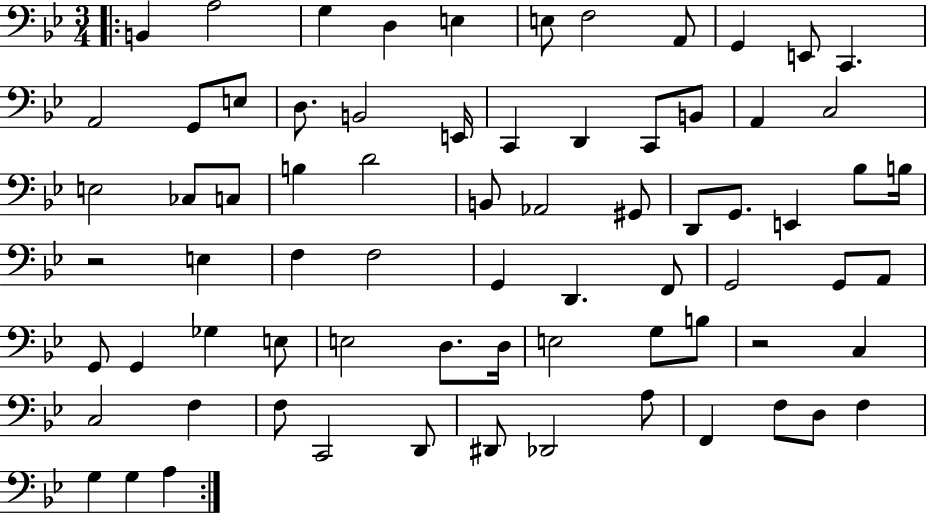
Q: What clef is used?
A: bass